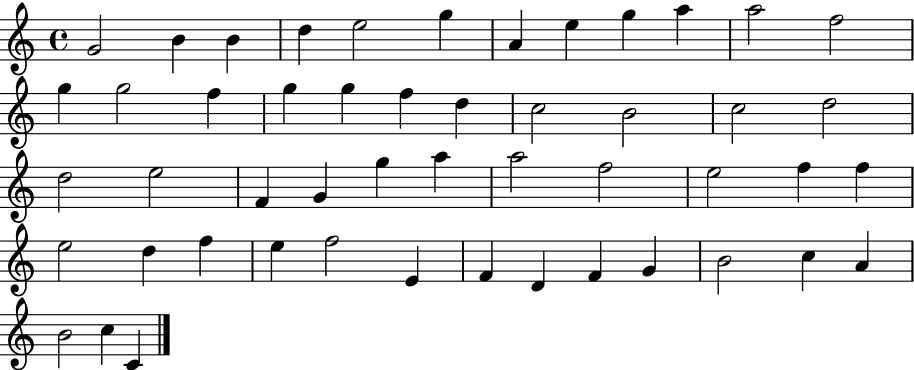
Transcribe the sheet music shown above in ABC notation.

X:1
T:
M:C
L:1/8
K:C
G4 B2 B2 | d2 e4 g2 | A2 e2 g2 a2 | a4 f4 |
g2 g4 f2 | g2 g2 f2 d2 | c4 B4 | c4 d4 |
d4 e4 | F2 G2 g2 a2 | a4 f4 | e4 f2 f2 |
e4 d2 f2 | e2 f4 E2 | F2 D2 F2 G2 | B4 c2 A2 |
B4 c2 C2 |]